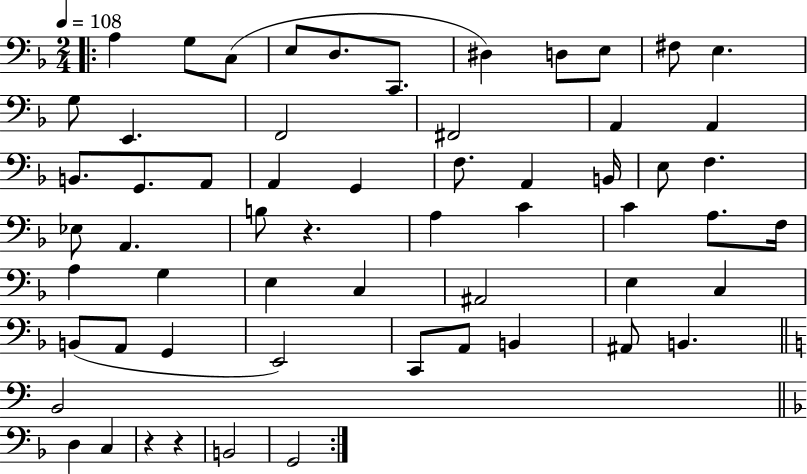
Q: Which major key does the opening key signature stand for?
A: F major